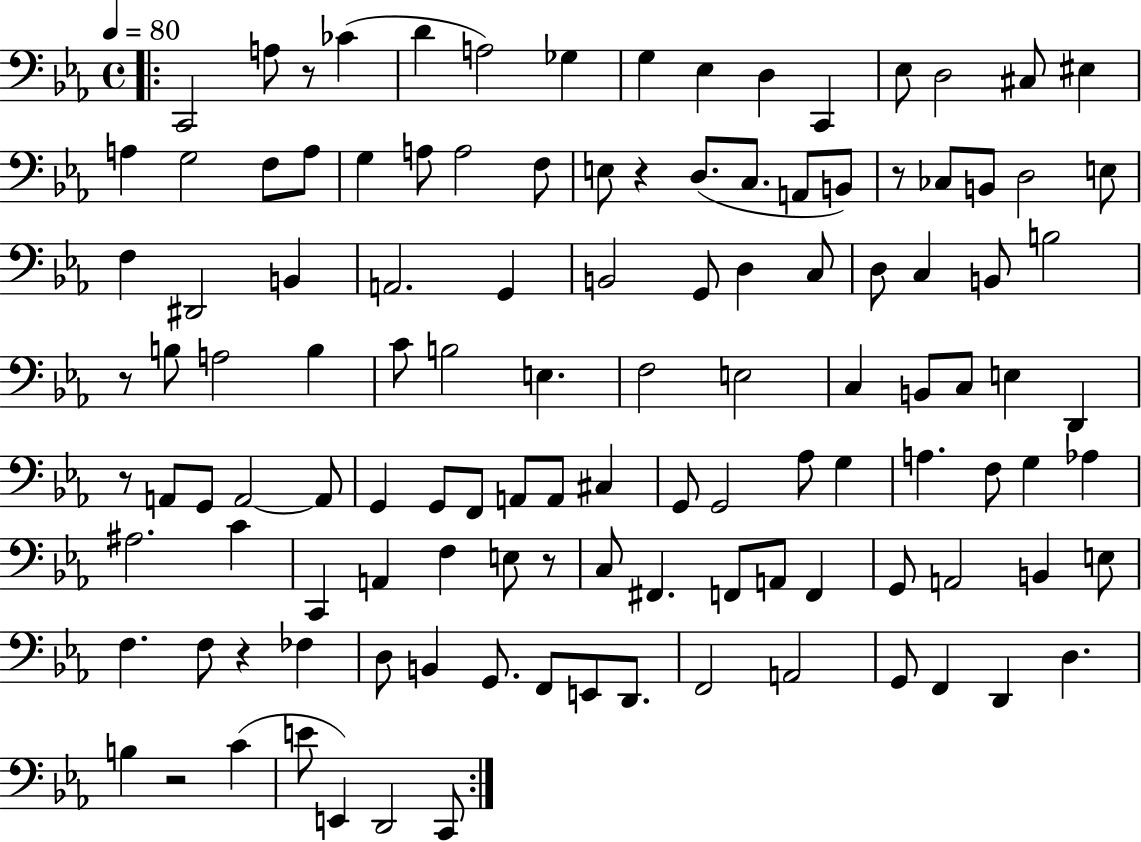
C2/h A3/e R/e Cb4/q D4/q A3/h Gb3/q G3/q Eb3/q D3/q C2/q Eb3/e D3/h C#3/e E#3/q A3/q G3/h F3/e A3/e G3/q A3/e A3/h F3/e E3/e R/q D3/e. C3/e. A2/e B2/e R/e Cb3/e B2/e D3/h E3/e F3/q D#2/h B2/q A2/h. G2/q B2/h G2/e D3/q C3/e D3/e C3/q B2/e B3/h R/e B3/e A3/h B3/q C4/e B3/h E3/q. F3/h E3/h C3/q B2/e C3/e E3/q D2/q R/e A2/e G2/e A2/h A2/e G2/q G2/e F2/e A2/e A2/e C#3/q G2/e G2/h Ab3/e G3/q A3/q. F3/e G3/q Ab3/q A#3/h. C4/q C2/q A2/q F3/q E3/e R/e C3/e F#2/q. F2/e A2/e F2/q G2/e A2/h B2/q E3/e F3/q. F3/e R/q Fb3/q D3/e B2/q G2/e. F2/e E2/e D2/e. F2/h A2/h G2/e F2/q D2/q D3/q. B3/q R/h C4/q E4/e E2/q D2/h C2/e